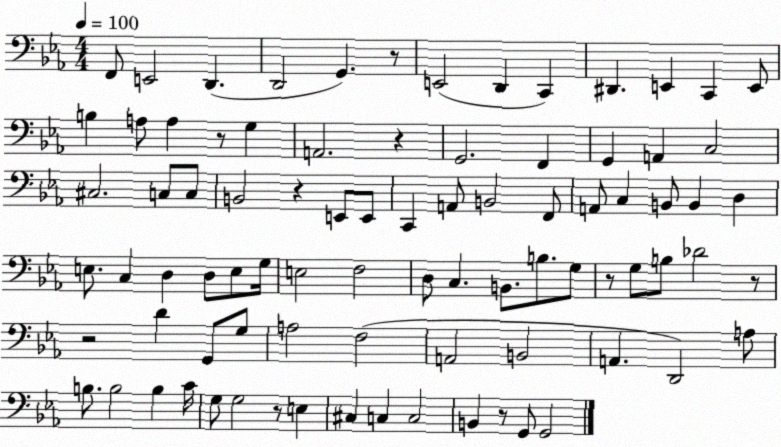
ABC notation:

X:1
T:
M:4/4
L:1/8
Q:1/4=100
K:Eb clef=bass
F,, =E,,4 (D,,3 | D,,4 G,,3) z | (=E,,4 D,,2 C,,2) | ^D,,3 =E,,2 C,,2 =E,, |
=B,2 =A, =A,2 z G,2 | =A,,6 z2 | G,,6 F,,2 | G,,2 =A,,2 C,4 |
^C,6 =C, =C, | =B,,4 z2 =E,, =E,, | C,,2 =A,, =B,,4 F,, | =A,, C,2 =B,, =B,,2 D,2 |
=E,3/2 C,2 D,2 D, =E, G,/2 | =E,4 F,4 | D, C,3 =B,,3/2 =B,3/2 G, | z G, =B, _D4 z |
z4 D2 G,, G, | =A,4 (F,4 | =A,,4 =B,,4 | =A,,3 D,,4) =A, |
=B,3/2 =B,4 =B,2 C/2 | G, G,4 z =E,2 | ^C,2 =C,2 =C,4 | =B,,2 z G,, G,,4 |]